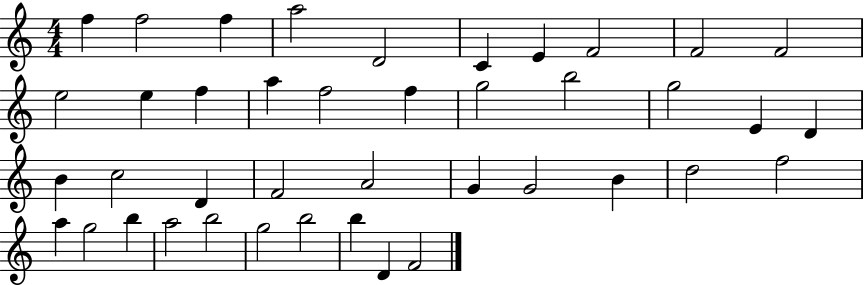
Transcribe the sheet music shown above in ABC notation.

X:1
T:
M:4/4
L:1/8
K:C
f2 f4 f2 | a4 D4 | C2 E2 F4 | F4 F4 |
e4 e2 f2 | a2 f4 f2 | g4 b4 | g4 E2 D2 |
B2 c4 D2 | F4 A4 | G2 G4 B2 | d4 f4 |
a2 g4 b2 | a4 b4 | g4 b4 | b2 D2 F4 |]